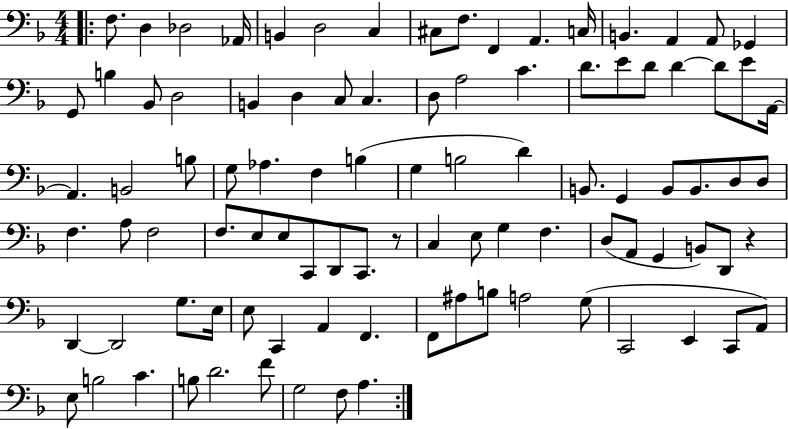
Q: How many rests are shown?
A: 2